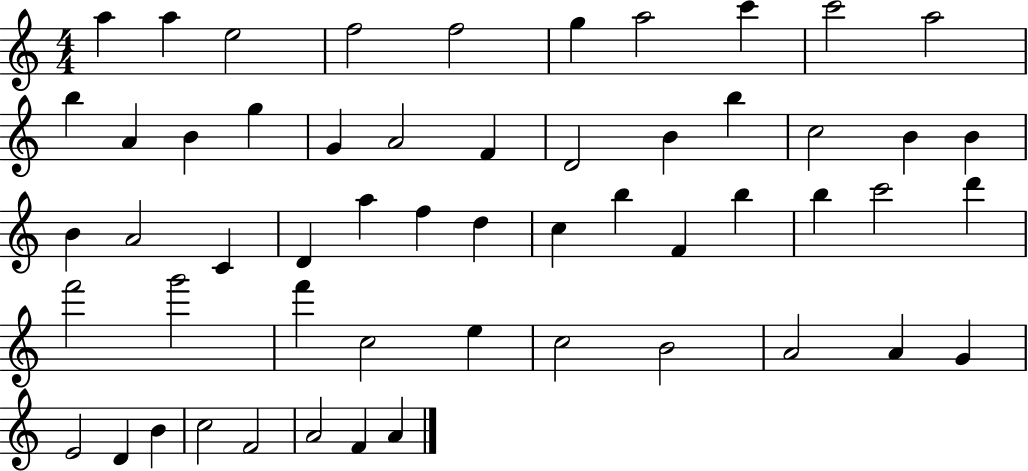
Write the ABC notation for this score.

X:1
T:
M:4/4
L:1/8
K:C
a2 a2 e4 | f4 f4 | g2 a4 c'2 | c'4 a4 |
b2 A2 B2 g2 | G2 A4 F2 | D4 B2 b2 | c4 B2 B2 |
B2 A4 C2 | D2 a2 f2 d2 | c2 b2 F2 b2 | b2 c'4 d'2 |
f'4 g'4 | f'2 c4 e2 | c4 B4 | A4 A2 G2 |
E4 D2 B2 | c4 F4 | A4 F2 A2 |]